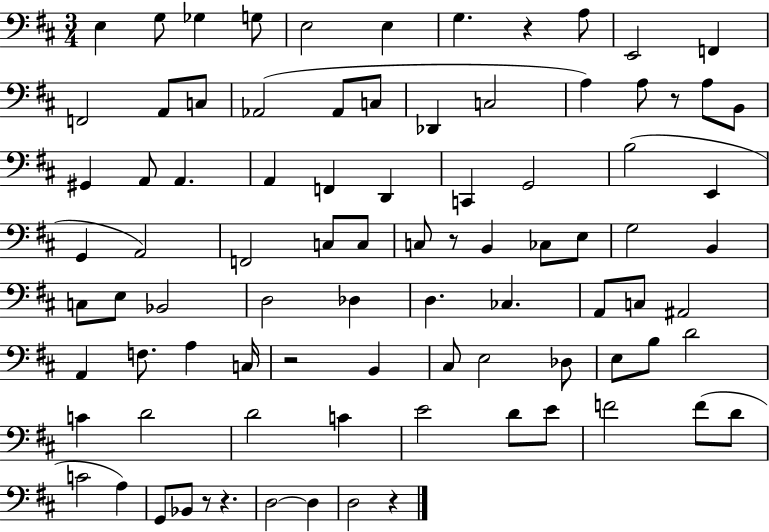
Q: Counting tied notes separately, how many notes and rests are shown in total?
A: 88